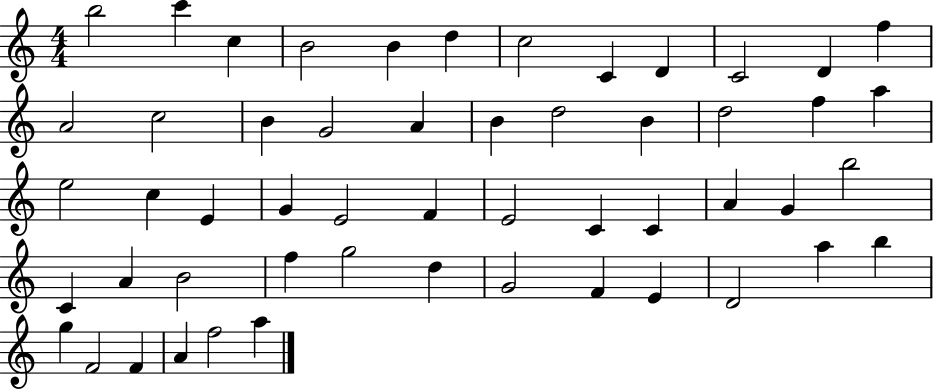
{
  \clef treble
  \numericTimeSignature
  \time 4/4
  \key c \major
  b''2 c'''4 c''4 | b'2 b'4 d''4 | c''2 c'4 d'4 | c'2 d'4 f''4 | \break a'2 c''2 | b'4 g'2 a'4 | b'4 d''2 b'4 | d''2 f''4 a''4 | \break e''2 c''4 e'4 | g'4 e'2 f'4 | e'2 c'4 c'4 | a'4 g'4 b''2 | \break c'4 a'4 b'2 | f''4 g''2 d''4 | g'2 f'4 e'4 | d'2 a''4 b''4 | \break g''4 f'2 f'4 | a'4 f''2 a''4 | \bar "|."
}